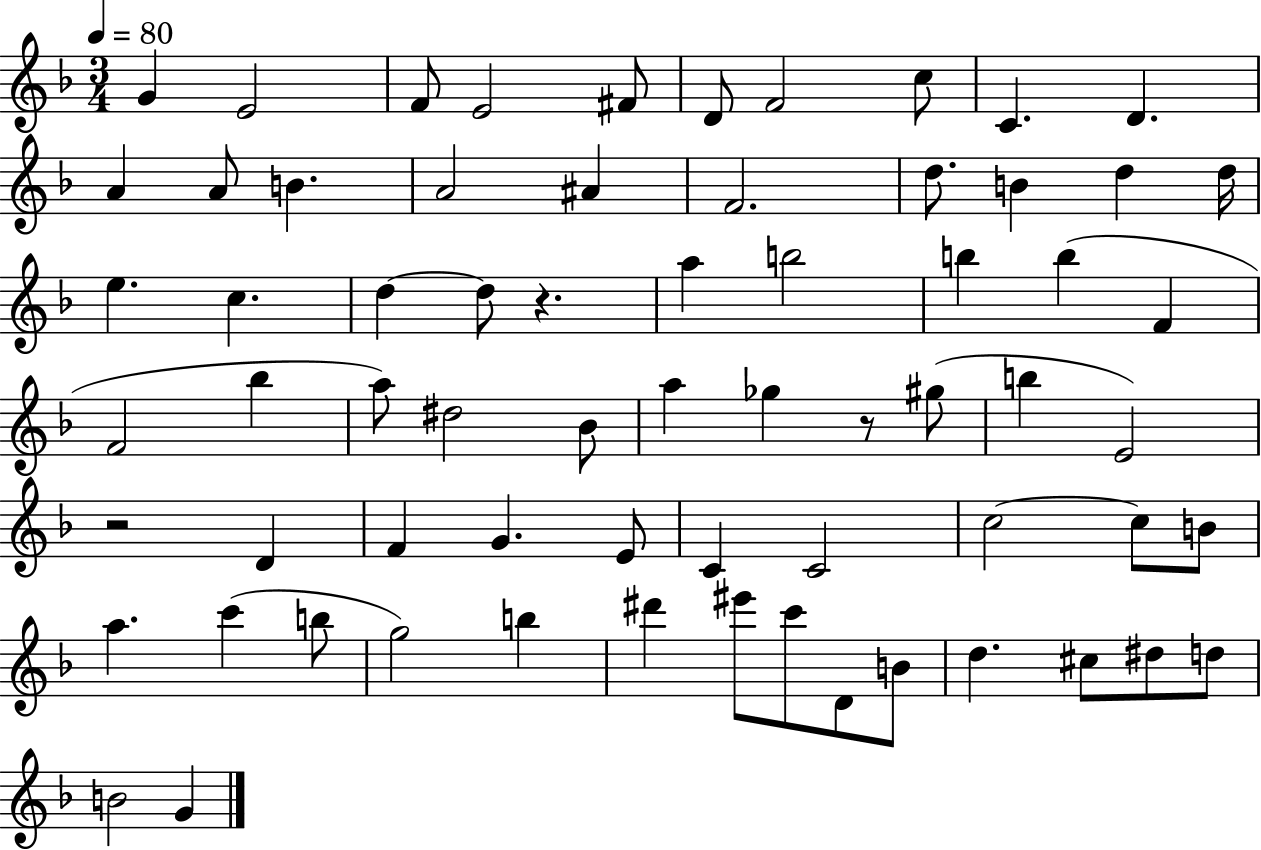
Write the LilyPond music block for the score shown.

{
  \clef treble
  \numericTimeSignature
  \time 3/4
  \key f \major
  \tempo 4 = 80
  g'4 e'2 | f'8 e'2 fis'8 | d'8 f'2 c''8 | c'4. d'4. | \break a'4 a'8 b'4. | a'2 ais'4 | f'2. | d''8. b'4 d''4 d''16 | \break e''4. c''4. | d''4~ d''8 r4. | a''4 b''2 | b''4 b''4( f'4 | \break f'2 bes''4 | a''8) dis''2 bes'8 | a''4 ges''4 r8 gis''8( | b''4 e'2) | \break r2 d'4 | f'4 g'4. e'8 | c'4 c'2 | c''2~ c''8 b'8 | \break a''4. c'''4( b''8 | g''2) b''4 | dis'''4 eis'''8 c'''8 d'8 b'8 | d''4. cis''8 dis''8 d''8 | \break b'2 g'4 | \bar "|."
}